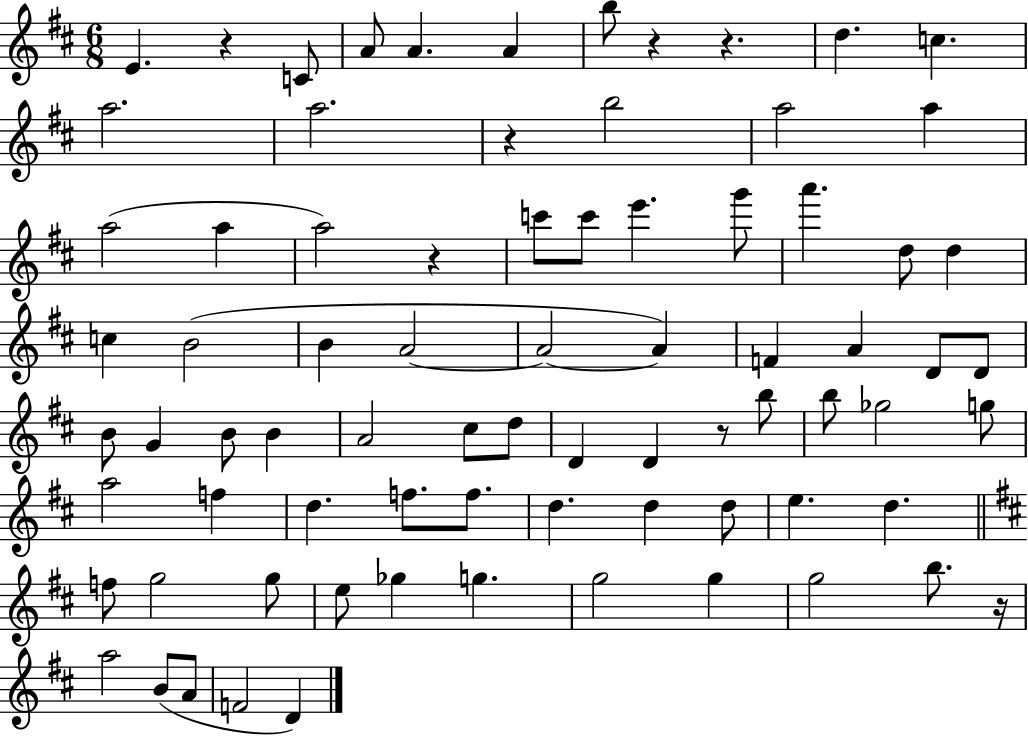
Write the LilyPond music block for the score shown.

{
  \clef treble
  \numericTimeSignature
  \time 6/8
  \key d \major
  e'4. r4 c'8 | a'8 a'4. a'4 | b''8 r4 r4. | d''4. c''4. | \break a''2. | a''2. | r4 b''2 | a''2 a''4 | \break a''2( a''4 | a''2) r4 | c'''8 c'''8 e'''4. g'''8 | a'''4. d''8 d''4 | \break c''4 b'2( | b'4 a'2~ | a'2~ a'4) | f'4 a'4 d'8 d'8 | \break b'8 g'4 b'8 b'4 | a'2 cis''8 d''8 | d'4 d'4 r8 b''8 | b''8 ges''2 g''8 | \break a''2 f''4 | d''4. f''8. f''8. | d''4. d''4 d''8 | e''4. d''4. | \break \bar "||" \break \key b \minor f''8 g''2 g''8 | e''8 ges''4 g''4. | g''2 g''4 | g''2 b''8. r16 | \break a''2 b'8( a'8 | f'2 d'4) | \bar "|."
}